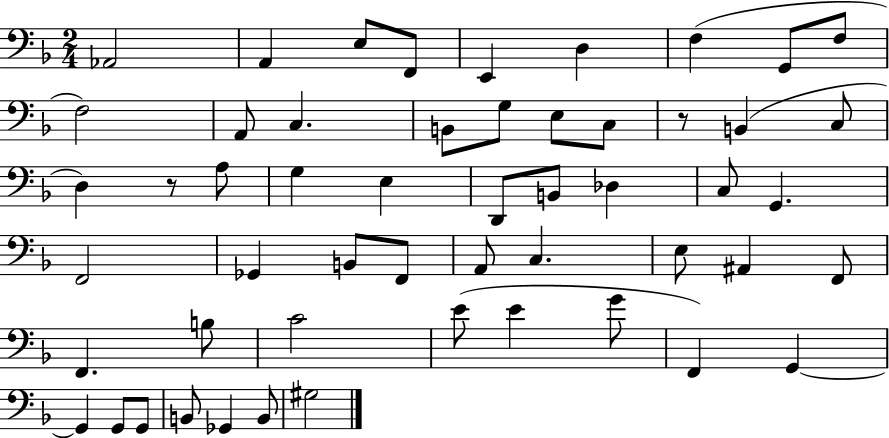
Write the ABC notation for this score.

X:1
T:
M:2/4
L:1/8
K:F clef=bass
_A,,4 | A,,2 E, F,, | E,,2 D,2 | (F,2 G,, F, |
F,4) | A,, C,3 | =B,, G, E, C, | z (=B,,2 C, |
D,2) z A, | G,2 E,2 | D,, =B,, _D,2 | C, G,,3 |
F,,4 | _G,,2 =B,, F,, | A,, C,3 | E, ^A,,2 F,, |
F,,3 =B, | C4 | (E E2 G | F,,2) G,,2- |
G,,2 G,, G,, | =B,, _G,,2 =B,, | ^G,4 |]